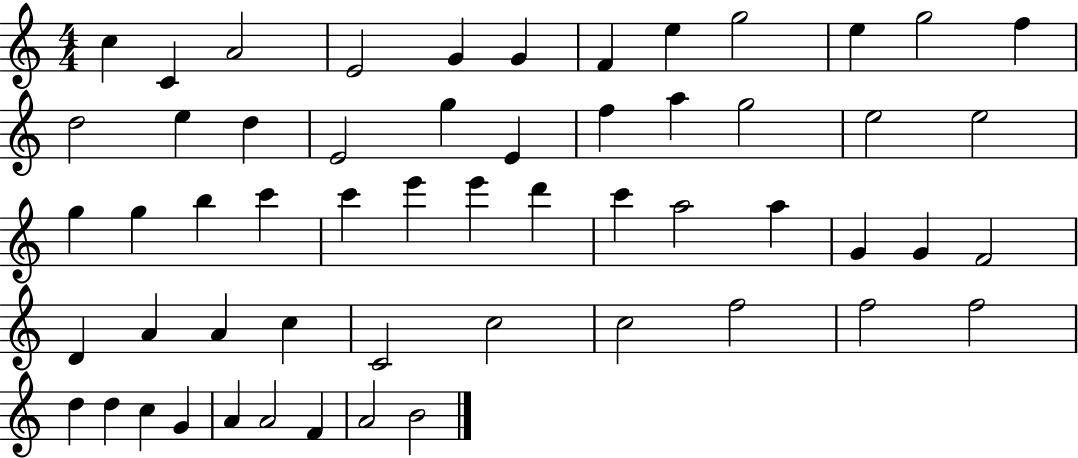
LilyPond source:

{
  \clef treble
  \numericTimeSignature
  \time 4/4
  \key c \major
  c''4 c'4 a'2 | e'2 g'4 g'4 | f'4 e''4 g''2 | e''4 g''2 f''4 | \break d''2 e''4 d''4 | e'2 g''4 e'4 | f''4 a''4 g''2 | e''2 e''2 | \break g''4 g''4 b''4 c'''4 | c'''4 e'''4 e'''4 d'''4 | c'''4 a''2 a''4 | g'4 g'4 f'2 | \break d'4 a'4 a'4 c''4 | c'2 c''2 | c''2 f''2 | f''2 f''2 | \break d''4 d''4 c''4 g'4 | a'4 a'2 f'4 | a'2 b'2 | \bar "|."
}